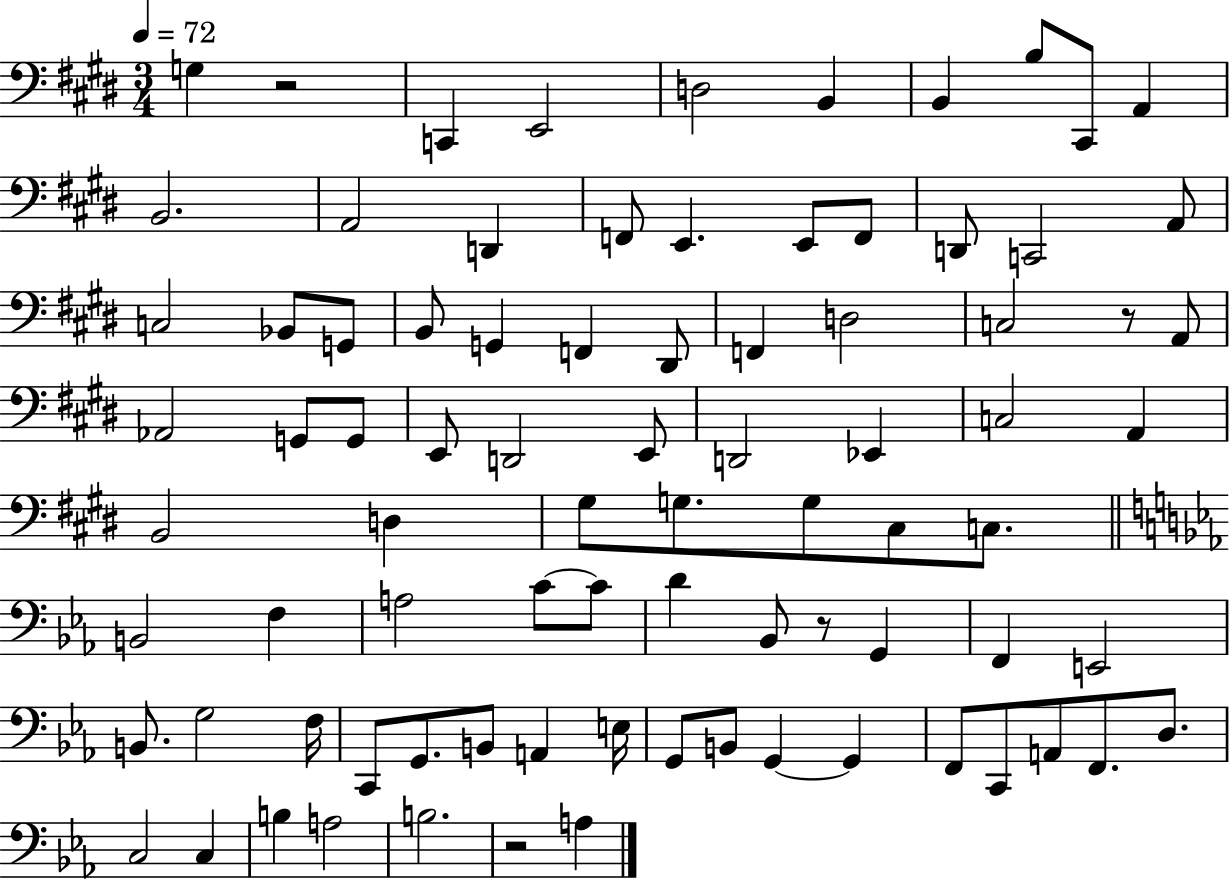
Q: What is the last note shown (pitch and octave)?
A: A3